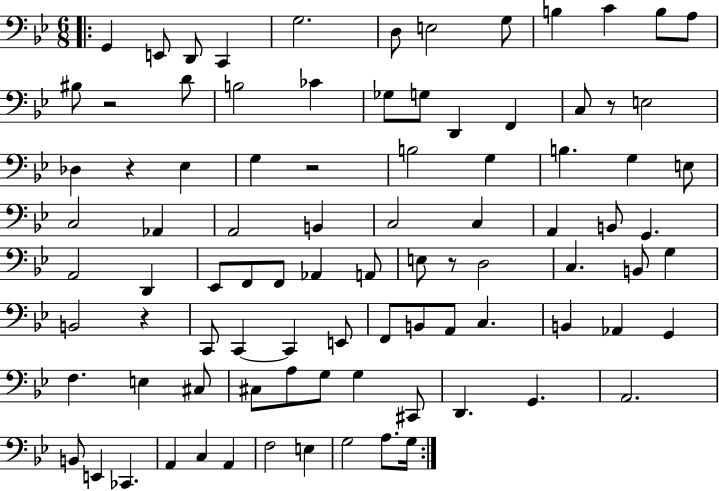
G2/q E2/e D2/e C2/q G3/h. D3/e E3/h G3/e B3/q C4/q B3/e A3/e B#3/e R/h D4/e B3/h Cb4/q Gb3/e G3/e D2/q F2/q C3/e R/e E3/h Db3/q R/q Eb3/q G3/q R/h B3/h G3/q B3/q. G3/q E3/e C3/h Ab2/q A2/h B2/q C3/h C3/q A2/q B2/e G2/q. A2/h D2/q Eb2/e F2/e F2/e Ab2/q A2/e E3/e R/e D3/h C3/q. B2/e G3/q B2/h R/q C2/e C2/q C2/q E2/e F2/e B2/e A2/e C3/q. B2/q Ab2/q G2/q F3/q. E3/q C#3/e C#3/e A3/e G3/e G3/q C#2/e D2/q. G2/q. A2/h. B2/e E2/q Cb2/q. A2/q C3/q A2/q F3/h E3/q G3/h A3/e. G3/s